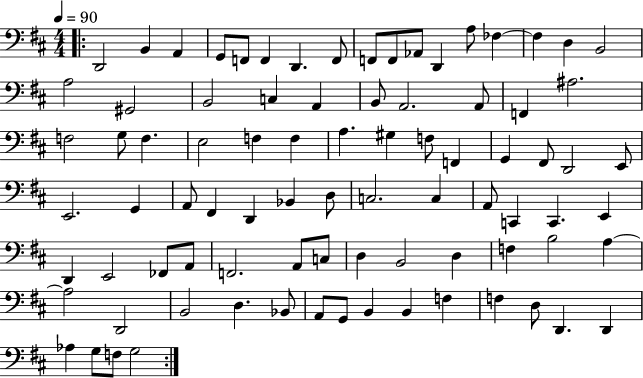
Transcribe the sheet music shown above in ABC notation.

X:1
T:
M:4/4
L:1/8
Q:1/4=90
K:D clef=bass
|: D,,4 B,,2 A,,2 | G,, =F,, =F,,2 D,,3 =F,, | =F,, =F,, _A,, D,,2 =A, _F,2- | _F,2 D,2 B,,4 |
A,4 ^G,,4 | B,,4 =C,2 A,,2 | B,, A,,6 A,, | =F,,2 ^A,6 |
=F,4 G, =F,3 | E,4 =F,2 =F,2 | A,3 ^G,2 =F, =F,,2 | G,,2 F,, D,,4 E,, |
E,,6 G,,2 | A,, F,,2 D,,2 _B,,2 D, | =C,6 =C,2 | A,, =C,,2 =C,,3 E,,2 |
D,,2 E,,4 _F,, A,, | =F,,6 A,, =C, | D,2 B,,4 D,2 | =F,2 B,4 A,2- |
A,4 D,,4 | B,,4 D,3 _B,, | A,, G,, B,,2 B,,2 =F,2 | =F,2 D, D,,3 D,,2 |
_A,2 G, =F, G,4 :|